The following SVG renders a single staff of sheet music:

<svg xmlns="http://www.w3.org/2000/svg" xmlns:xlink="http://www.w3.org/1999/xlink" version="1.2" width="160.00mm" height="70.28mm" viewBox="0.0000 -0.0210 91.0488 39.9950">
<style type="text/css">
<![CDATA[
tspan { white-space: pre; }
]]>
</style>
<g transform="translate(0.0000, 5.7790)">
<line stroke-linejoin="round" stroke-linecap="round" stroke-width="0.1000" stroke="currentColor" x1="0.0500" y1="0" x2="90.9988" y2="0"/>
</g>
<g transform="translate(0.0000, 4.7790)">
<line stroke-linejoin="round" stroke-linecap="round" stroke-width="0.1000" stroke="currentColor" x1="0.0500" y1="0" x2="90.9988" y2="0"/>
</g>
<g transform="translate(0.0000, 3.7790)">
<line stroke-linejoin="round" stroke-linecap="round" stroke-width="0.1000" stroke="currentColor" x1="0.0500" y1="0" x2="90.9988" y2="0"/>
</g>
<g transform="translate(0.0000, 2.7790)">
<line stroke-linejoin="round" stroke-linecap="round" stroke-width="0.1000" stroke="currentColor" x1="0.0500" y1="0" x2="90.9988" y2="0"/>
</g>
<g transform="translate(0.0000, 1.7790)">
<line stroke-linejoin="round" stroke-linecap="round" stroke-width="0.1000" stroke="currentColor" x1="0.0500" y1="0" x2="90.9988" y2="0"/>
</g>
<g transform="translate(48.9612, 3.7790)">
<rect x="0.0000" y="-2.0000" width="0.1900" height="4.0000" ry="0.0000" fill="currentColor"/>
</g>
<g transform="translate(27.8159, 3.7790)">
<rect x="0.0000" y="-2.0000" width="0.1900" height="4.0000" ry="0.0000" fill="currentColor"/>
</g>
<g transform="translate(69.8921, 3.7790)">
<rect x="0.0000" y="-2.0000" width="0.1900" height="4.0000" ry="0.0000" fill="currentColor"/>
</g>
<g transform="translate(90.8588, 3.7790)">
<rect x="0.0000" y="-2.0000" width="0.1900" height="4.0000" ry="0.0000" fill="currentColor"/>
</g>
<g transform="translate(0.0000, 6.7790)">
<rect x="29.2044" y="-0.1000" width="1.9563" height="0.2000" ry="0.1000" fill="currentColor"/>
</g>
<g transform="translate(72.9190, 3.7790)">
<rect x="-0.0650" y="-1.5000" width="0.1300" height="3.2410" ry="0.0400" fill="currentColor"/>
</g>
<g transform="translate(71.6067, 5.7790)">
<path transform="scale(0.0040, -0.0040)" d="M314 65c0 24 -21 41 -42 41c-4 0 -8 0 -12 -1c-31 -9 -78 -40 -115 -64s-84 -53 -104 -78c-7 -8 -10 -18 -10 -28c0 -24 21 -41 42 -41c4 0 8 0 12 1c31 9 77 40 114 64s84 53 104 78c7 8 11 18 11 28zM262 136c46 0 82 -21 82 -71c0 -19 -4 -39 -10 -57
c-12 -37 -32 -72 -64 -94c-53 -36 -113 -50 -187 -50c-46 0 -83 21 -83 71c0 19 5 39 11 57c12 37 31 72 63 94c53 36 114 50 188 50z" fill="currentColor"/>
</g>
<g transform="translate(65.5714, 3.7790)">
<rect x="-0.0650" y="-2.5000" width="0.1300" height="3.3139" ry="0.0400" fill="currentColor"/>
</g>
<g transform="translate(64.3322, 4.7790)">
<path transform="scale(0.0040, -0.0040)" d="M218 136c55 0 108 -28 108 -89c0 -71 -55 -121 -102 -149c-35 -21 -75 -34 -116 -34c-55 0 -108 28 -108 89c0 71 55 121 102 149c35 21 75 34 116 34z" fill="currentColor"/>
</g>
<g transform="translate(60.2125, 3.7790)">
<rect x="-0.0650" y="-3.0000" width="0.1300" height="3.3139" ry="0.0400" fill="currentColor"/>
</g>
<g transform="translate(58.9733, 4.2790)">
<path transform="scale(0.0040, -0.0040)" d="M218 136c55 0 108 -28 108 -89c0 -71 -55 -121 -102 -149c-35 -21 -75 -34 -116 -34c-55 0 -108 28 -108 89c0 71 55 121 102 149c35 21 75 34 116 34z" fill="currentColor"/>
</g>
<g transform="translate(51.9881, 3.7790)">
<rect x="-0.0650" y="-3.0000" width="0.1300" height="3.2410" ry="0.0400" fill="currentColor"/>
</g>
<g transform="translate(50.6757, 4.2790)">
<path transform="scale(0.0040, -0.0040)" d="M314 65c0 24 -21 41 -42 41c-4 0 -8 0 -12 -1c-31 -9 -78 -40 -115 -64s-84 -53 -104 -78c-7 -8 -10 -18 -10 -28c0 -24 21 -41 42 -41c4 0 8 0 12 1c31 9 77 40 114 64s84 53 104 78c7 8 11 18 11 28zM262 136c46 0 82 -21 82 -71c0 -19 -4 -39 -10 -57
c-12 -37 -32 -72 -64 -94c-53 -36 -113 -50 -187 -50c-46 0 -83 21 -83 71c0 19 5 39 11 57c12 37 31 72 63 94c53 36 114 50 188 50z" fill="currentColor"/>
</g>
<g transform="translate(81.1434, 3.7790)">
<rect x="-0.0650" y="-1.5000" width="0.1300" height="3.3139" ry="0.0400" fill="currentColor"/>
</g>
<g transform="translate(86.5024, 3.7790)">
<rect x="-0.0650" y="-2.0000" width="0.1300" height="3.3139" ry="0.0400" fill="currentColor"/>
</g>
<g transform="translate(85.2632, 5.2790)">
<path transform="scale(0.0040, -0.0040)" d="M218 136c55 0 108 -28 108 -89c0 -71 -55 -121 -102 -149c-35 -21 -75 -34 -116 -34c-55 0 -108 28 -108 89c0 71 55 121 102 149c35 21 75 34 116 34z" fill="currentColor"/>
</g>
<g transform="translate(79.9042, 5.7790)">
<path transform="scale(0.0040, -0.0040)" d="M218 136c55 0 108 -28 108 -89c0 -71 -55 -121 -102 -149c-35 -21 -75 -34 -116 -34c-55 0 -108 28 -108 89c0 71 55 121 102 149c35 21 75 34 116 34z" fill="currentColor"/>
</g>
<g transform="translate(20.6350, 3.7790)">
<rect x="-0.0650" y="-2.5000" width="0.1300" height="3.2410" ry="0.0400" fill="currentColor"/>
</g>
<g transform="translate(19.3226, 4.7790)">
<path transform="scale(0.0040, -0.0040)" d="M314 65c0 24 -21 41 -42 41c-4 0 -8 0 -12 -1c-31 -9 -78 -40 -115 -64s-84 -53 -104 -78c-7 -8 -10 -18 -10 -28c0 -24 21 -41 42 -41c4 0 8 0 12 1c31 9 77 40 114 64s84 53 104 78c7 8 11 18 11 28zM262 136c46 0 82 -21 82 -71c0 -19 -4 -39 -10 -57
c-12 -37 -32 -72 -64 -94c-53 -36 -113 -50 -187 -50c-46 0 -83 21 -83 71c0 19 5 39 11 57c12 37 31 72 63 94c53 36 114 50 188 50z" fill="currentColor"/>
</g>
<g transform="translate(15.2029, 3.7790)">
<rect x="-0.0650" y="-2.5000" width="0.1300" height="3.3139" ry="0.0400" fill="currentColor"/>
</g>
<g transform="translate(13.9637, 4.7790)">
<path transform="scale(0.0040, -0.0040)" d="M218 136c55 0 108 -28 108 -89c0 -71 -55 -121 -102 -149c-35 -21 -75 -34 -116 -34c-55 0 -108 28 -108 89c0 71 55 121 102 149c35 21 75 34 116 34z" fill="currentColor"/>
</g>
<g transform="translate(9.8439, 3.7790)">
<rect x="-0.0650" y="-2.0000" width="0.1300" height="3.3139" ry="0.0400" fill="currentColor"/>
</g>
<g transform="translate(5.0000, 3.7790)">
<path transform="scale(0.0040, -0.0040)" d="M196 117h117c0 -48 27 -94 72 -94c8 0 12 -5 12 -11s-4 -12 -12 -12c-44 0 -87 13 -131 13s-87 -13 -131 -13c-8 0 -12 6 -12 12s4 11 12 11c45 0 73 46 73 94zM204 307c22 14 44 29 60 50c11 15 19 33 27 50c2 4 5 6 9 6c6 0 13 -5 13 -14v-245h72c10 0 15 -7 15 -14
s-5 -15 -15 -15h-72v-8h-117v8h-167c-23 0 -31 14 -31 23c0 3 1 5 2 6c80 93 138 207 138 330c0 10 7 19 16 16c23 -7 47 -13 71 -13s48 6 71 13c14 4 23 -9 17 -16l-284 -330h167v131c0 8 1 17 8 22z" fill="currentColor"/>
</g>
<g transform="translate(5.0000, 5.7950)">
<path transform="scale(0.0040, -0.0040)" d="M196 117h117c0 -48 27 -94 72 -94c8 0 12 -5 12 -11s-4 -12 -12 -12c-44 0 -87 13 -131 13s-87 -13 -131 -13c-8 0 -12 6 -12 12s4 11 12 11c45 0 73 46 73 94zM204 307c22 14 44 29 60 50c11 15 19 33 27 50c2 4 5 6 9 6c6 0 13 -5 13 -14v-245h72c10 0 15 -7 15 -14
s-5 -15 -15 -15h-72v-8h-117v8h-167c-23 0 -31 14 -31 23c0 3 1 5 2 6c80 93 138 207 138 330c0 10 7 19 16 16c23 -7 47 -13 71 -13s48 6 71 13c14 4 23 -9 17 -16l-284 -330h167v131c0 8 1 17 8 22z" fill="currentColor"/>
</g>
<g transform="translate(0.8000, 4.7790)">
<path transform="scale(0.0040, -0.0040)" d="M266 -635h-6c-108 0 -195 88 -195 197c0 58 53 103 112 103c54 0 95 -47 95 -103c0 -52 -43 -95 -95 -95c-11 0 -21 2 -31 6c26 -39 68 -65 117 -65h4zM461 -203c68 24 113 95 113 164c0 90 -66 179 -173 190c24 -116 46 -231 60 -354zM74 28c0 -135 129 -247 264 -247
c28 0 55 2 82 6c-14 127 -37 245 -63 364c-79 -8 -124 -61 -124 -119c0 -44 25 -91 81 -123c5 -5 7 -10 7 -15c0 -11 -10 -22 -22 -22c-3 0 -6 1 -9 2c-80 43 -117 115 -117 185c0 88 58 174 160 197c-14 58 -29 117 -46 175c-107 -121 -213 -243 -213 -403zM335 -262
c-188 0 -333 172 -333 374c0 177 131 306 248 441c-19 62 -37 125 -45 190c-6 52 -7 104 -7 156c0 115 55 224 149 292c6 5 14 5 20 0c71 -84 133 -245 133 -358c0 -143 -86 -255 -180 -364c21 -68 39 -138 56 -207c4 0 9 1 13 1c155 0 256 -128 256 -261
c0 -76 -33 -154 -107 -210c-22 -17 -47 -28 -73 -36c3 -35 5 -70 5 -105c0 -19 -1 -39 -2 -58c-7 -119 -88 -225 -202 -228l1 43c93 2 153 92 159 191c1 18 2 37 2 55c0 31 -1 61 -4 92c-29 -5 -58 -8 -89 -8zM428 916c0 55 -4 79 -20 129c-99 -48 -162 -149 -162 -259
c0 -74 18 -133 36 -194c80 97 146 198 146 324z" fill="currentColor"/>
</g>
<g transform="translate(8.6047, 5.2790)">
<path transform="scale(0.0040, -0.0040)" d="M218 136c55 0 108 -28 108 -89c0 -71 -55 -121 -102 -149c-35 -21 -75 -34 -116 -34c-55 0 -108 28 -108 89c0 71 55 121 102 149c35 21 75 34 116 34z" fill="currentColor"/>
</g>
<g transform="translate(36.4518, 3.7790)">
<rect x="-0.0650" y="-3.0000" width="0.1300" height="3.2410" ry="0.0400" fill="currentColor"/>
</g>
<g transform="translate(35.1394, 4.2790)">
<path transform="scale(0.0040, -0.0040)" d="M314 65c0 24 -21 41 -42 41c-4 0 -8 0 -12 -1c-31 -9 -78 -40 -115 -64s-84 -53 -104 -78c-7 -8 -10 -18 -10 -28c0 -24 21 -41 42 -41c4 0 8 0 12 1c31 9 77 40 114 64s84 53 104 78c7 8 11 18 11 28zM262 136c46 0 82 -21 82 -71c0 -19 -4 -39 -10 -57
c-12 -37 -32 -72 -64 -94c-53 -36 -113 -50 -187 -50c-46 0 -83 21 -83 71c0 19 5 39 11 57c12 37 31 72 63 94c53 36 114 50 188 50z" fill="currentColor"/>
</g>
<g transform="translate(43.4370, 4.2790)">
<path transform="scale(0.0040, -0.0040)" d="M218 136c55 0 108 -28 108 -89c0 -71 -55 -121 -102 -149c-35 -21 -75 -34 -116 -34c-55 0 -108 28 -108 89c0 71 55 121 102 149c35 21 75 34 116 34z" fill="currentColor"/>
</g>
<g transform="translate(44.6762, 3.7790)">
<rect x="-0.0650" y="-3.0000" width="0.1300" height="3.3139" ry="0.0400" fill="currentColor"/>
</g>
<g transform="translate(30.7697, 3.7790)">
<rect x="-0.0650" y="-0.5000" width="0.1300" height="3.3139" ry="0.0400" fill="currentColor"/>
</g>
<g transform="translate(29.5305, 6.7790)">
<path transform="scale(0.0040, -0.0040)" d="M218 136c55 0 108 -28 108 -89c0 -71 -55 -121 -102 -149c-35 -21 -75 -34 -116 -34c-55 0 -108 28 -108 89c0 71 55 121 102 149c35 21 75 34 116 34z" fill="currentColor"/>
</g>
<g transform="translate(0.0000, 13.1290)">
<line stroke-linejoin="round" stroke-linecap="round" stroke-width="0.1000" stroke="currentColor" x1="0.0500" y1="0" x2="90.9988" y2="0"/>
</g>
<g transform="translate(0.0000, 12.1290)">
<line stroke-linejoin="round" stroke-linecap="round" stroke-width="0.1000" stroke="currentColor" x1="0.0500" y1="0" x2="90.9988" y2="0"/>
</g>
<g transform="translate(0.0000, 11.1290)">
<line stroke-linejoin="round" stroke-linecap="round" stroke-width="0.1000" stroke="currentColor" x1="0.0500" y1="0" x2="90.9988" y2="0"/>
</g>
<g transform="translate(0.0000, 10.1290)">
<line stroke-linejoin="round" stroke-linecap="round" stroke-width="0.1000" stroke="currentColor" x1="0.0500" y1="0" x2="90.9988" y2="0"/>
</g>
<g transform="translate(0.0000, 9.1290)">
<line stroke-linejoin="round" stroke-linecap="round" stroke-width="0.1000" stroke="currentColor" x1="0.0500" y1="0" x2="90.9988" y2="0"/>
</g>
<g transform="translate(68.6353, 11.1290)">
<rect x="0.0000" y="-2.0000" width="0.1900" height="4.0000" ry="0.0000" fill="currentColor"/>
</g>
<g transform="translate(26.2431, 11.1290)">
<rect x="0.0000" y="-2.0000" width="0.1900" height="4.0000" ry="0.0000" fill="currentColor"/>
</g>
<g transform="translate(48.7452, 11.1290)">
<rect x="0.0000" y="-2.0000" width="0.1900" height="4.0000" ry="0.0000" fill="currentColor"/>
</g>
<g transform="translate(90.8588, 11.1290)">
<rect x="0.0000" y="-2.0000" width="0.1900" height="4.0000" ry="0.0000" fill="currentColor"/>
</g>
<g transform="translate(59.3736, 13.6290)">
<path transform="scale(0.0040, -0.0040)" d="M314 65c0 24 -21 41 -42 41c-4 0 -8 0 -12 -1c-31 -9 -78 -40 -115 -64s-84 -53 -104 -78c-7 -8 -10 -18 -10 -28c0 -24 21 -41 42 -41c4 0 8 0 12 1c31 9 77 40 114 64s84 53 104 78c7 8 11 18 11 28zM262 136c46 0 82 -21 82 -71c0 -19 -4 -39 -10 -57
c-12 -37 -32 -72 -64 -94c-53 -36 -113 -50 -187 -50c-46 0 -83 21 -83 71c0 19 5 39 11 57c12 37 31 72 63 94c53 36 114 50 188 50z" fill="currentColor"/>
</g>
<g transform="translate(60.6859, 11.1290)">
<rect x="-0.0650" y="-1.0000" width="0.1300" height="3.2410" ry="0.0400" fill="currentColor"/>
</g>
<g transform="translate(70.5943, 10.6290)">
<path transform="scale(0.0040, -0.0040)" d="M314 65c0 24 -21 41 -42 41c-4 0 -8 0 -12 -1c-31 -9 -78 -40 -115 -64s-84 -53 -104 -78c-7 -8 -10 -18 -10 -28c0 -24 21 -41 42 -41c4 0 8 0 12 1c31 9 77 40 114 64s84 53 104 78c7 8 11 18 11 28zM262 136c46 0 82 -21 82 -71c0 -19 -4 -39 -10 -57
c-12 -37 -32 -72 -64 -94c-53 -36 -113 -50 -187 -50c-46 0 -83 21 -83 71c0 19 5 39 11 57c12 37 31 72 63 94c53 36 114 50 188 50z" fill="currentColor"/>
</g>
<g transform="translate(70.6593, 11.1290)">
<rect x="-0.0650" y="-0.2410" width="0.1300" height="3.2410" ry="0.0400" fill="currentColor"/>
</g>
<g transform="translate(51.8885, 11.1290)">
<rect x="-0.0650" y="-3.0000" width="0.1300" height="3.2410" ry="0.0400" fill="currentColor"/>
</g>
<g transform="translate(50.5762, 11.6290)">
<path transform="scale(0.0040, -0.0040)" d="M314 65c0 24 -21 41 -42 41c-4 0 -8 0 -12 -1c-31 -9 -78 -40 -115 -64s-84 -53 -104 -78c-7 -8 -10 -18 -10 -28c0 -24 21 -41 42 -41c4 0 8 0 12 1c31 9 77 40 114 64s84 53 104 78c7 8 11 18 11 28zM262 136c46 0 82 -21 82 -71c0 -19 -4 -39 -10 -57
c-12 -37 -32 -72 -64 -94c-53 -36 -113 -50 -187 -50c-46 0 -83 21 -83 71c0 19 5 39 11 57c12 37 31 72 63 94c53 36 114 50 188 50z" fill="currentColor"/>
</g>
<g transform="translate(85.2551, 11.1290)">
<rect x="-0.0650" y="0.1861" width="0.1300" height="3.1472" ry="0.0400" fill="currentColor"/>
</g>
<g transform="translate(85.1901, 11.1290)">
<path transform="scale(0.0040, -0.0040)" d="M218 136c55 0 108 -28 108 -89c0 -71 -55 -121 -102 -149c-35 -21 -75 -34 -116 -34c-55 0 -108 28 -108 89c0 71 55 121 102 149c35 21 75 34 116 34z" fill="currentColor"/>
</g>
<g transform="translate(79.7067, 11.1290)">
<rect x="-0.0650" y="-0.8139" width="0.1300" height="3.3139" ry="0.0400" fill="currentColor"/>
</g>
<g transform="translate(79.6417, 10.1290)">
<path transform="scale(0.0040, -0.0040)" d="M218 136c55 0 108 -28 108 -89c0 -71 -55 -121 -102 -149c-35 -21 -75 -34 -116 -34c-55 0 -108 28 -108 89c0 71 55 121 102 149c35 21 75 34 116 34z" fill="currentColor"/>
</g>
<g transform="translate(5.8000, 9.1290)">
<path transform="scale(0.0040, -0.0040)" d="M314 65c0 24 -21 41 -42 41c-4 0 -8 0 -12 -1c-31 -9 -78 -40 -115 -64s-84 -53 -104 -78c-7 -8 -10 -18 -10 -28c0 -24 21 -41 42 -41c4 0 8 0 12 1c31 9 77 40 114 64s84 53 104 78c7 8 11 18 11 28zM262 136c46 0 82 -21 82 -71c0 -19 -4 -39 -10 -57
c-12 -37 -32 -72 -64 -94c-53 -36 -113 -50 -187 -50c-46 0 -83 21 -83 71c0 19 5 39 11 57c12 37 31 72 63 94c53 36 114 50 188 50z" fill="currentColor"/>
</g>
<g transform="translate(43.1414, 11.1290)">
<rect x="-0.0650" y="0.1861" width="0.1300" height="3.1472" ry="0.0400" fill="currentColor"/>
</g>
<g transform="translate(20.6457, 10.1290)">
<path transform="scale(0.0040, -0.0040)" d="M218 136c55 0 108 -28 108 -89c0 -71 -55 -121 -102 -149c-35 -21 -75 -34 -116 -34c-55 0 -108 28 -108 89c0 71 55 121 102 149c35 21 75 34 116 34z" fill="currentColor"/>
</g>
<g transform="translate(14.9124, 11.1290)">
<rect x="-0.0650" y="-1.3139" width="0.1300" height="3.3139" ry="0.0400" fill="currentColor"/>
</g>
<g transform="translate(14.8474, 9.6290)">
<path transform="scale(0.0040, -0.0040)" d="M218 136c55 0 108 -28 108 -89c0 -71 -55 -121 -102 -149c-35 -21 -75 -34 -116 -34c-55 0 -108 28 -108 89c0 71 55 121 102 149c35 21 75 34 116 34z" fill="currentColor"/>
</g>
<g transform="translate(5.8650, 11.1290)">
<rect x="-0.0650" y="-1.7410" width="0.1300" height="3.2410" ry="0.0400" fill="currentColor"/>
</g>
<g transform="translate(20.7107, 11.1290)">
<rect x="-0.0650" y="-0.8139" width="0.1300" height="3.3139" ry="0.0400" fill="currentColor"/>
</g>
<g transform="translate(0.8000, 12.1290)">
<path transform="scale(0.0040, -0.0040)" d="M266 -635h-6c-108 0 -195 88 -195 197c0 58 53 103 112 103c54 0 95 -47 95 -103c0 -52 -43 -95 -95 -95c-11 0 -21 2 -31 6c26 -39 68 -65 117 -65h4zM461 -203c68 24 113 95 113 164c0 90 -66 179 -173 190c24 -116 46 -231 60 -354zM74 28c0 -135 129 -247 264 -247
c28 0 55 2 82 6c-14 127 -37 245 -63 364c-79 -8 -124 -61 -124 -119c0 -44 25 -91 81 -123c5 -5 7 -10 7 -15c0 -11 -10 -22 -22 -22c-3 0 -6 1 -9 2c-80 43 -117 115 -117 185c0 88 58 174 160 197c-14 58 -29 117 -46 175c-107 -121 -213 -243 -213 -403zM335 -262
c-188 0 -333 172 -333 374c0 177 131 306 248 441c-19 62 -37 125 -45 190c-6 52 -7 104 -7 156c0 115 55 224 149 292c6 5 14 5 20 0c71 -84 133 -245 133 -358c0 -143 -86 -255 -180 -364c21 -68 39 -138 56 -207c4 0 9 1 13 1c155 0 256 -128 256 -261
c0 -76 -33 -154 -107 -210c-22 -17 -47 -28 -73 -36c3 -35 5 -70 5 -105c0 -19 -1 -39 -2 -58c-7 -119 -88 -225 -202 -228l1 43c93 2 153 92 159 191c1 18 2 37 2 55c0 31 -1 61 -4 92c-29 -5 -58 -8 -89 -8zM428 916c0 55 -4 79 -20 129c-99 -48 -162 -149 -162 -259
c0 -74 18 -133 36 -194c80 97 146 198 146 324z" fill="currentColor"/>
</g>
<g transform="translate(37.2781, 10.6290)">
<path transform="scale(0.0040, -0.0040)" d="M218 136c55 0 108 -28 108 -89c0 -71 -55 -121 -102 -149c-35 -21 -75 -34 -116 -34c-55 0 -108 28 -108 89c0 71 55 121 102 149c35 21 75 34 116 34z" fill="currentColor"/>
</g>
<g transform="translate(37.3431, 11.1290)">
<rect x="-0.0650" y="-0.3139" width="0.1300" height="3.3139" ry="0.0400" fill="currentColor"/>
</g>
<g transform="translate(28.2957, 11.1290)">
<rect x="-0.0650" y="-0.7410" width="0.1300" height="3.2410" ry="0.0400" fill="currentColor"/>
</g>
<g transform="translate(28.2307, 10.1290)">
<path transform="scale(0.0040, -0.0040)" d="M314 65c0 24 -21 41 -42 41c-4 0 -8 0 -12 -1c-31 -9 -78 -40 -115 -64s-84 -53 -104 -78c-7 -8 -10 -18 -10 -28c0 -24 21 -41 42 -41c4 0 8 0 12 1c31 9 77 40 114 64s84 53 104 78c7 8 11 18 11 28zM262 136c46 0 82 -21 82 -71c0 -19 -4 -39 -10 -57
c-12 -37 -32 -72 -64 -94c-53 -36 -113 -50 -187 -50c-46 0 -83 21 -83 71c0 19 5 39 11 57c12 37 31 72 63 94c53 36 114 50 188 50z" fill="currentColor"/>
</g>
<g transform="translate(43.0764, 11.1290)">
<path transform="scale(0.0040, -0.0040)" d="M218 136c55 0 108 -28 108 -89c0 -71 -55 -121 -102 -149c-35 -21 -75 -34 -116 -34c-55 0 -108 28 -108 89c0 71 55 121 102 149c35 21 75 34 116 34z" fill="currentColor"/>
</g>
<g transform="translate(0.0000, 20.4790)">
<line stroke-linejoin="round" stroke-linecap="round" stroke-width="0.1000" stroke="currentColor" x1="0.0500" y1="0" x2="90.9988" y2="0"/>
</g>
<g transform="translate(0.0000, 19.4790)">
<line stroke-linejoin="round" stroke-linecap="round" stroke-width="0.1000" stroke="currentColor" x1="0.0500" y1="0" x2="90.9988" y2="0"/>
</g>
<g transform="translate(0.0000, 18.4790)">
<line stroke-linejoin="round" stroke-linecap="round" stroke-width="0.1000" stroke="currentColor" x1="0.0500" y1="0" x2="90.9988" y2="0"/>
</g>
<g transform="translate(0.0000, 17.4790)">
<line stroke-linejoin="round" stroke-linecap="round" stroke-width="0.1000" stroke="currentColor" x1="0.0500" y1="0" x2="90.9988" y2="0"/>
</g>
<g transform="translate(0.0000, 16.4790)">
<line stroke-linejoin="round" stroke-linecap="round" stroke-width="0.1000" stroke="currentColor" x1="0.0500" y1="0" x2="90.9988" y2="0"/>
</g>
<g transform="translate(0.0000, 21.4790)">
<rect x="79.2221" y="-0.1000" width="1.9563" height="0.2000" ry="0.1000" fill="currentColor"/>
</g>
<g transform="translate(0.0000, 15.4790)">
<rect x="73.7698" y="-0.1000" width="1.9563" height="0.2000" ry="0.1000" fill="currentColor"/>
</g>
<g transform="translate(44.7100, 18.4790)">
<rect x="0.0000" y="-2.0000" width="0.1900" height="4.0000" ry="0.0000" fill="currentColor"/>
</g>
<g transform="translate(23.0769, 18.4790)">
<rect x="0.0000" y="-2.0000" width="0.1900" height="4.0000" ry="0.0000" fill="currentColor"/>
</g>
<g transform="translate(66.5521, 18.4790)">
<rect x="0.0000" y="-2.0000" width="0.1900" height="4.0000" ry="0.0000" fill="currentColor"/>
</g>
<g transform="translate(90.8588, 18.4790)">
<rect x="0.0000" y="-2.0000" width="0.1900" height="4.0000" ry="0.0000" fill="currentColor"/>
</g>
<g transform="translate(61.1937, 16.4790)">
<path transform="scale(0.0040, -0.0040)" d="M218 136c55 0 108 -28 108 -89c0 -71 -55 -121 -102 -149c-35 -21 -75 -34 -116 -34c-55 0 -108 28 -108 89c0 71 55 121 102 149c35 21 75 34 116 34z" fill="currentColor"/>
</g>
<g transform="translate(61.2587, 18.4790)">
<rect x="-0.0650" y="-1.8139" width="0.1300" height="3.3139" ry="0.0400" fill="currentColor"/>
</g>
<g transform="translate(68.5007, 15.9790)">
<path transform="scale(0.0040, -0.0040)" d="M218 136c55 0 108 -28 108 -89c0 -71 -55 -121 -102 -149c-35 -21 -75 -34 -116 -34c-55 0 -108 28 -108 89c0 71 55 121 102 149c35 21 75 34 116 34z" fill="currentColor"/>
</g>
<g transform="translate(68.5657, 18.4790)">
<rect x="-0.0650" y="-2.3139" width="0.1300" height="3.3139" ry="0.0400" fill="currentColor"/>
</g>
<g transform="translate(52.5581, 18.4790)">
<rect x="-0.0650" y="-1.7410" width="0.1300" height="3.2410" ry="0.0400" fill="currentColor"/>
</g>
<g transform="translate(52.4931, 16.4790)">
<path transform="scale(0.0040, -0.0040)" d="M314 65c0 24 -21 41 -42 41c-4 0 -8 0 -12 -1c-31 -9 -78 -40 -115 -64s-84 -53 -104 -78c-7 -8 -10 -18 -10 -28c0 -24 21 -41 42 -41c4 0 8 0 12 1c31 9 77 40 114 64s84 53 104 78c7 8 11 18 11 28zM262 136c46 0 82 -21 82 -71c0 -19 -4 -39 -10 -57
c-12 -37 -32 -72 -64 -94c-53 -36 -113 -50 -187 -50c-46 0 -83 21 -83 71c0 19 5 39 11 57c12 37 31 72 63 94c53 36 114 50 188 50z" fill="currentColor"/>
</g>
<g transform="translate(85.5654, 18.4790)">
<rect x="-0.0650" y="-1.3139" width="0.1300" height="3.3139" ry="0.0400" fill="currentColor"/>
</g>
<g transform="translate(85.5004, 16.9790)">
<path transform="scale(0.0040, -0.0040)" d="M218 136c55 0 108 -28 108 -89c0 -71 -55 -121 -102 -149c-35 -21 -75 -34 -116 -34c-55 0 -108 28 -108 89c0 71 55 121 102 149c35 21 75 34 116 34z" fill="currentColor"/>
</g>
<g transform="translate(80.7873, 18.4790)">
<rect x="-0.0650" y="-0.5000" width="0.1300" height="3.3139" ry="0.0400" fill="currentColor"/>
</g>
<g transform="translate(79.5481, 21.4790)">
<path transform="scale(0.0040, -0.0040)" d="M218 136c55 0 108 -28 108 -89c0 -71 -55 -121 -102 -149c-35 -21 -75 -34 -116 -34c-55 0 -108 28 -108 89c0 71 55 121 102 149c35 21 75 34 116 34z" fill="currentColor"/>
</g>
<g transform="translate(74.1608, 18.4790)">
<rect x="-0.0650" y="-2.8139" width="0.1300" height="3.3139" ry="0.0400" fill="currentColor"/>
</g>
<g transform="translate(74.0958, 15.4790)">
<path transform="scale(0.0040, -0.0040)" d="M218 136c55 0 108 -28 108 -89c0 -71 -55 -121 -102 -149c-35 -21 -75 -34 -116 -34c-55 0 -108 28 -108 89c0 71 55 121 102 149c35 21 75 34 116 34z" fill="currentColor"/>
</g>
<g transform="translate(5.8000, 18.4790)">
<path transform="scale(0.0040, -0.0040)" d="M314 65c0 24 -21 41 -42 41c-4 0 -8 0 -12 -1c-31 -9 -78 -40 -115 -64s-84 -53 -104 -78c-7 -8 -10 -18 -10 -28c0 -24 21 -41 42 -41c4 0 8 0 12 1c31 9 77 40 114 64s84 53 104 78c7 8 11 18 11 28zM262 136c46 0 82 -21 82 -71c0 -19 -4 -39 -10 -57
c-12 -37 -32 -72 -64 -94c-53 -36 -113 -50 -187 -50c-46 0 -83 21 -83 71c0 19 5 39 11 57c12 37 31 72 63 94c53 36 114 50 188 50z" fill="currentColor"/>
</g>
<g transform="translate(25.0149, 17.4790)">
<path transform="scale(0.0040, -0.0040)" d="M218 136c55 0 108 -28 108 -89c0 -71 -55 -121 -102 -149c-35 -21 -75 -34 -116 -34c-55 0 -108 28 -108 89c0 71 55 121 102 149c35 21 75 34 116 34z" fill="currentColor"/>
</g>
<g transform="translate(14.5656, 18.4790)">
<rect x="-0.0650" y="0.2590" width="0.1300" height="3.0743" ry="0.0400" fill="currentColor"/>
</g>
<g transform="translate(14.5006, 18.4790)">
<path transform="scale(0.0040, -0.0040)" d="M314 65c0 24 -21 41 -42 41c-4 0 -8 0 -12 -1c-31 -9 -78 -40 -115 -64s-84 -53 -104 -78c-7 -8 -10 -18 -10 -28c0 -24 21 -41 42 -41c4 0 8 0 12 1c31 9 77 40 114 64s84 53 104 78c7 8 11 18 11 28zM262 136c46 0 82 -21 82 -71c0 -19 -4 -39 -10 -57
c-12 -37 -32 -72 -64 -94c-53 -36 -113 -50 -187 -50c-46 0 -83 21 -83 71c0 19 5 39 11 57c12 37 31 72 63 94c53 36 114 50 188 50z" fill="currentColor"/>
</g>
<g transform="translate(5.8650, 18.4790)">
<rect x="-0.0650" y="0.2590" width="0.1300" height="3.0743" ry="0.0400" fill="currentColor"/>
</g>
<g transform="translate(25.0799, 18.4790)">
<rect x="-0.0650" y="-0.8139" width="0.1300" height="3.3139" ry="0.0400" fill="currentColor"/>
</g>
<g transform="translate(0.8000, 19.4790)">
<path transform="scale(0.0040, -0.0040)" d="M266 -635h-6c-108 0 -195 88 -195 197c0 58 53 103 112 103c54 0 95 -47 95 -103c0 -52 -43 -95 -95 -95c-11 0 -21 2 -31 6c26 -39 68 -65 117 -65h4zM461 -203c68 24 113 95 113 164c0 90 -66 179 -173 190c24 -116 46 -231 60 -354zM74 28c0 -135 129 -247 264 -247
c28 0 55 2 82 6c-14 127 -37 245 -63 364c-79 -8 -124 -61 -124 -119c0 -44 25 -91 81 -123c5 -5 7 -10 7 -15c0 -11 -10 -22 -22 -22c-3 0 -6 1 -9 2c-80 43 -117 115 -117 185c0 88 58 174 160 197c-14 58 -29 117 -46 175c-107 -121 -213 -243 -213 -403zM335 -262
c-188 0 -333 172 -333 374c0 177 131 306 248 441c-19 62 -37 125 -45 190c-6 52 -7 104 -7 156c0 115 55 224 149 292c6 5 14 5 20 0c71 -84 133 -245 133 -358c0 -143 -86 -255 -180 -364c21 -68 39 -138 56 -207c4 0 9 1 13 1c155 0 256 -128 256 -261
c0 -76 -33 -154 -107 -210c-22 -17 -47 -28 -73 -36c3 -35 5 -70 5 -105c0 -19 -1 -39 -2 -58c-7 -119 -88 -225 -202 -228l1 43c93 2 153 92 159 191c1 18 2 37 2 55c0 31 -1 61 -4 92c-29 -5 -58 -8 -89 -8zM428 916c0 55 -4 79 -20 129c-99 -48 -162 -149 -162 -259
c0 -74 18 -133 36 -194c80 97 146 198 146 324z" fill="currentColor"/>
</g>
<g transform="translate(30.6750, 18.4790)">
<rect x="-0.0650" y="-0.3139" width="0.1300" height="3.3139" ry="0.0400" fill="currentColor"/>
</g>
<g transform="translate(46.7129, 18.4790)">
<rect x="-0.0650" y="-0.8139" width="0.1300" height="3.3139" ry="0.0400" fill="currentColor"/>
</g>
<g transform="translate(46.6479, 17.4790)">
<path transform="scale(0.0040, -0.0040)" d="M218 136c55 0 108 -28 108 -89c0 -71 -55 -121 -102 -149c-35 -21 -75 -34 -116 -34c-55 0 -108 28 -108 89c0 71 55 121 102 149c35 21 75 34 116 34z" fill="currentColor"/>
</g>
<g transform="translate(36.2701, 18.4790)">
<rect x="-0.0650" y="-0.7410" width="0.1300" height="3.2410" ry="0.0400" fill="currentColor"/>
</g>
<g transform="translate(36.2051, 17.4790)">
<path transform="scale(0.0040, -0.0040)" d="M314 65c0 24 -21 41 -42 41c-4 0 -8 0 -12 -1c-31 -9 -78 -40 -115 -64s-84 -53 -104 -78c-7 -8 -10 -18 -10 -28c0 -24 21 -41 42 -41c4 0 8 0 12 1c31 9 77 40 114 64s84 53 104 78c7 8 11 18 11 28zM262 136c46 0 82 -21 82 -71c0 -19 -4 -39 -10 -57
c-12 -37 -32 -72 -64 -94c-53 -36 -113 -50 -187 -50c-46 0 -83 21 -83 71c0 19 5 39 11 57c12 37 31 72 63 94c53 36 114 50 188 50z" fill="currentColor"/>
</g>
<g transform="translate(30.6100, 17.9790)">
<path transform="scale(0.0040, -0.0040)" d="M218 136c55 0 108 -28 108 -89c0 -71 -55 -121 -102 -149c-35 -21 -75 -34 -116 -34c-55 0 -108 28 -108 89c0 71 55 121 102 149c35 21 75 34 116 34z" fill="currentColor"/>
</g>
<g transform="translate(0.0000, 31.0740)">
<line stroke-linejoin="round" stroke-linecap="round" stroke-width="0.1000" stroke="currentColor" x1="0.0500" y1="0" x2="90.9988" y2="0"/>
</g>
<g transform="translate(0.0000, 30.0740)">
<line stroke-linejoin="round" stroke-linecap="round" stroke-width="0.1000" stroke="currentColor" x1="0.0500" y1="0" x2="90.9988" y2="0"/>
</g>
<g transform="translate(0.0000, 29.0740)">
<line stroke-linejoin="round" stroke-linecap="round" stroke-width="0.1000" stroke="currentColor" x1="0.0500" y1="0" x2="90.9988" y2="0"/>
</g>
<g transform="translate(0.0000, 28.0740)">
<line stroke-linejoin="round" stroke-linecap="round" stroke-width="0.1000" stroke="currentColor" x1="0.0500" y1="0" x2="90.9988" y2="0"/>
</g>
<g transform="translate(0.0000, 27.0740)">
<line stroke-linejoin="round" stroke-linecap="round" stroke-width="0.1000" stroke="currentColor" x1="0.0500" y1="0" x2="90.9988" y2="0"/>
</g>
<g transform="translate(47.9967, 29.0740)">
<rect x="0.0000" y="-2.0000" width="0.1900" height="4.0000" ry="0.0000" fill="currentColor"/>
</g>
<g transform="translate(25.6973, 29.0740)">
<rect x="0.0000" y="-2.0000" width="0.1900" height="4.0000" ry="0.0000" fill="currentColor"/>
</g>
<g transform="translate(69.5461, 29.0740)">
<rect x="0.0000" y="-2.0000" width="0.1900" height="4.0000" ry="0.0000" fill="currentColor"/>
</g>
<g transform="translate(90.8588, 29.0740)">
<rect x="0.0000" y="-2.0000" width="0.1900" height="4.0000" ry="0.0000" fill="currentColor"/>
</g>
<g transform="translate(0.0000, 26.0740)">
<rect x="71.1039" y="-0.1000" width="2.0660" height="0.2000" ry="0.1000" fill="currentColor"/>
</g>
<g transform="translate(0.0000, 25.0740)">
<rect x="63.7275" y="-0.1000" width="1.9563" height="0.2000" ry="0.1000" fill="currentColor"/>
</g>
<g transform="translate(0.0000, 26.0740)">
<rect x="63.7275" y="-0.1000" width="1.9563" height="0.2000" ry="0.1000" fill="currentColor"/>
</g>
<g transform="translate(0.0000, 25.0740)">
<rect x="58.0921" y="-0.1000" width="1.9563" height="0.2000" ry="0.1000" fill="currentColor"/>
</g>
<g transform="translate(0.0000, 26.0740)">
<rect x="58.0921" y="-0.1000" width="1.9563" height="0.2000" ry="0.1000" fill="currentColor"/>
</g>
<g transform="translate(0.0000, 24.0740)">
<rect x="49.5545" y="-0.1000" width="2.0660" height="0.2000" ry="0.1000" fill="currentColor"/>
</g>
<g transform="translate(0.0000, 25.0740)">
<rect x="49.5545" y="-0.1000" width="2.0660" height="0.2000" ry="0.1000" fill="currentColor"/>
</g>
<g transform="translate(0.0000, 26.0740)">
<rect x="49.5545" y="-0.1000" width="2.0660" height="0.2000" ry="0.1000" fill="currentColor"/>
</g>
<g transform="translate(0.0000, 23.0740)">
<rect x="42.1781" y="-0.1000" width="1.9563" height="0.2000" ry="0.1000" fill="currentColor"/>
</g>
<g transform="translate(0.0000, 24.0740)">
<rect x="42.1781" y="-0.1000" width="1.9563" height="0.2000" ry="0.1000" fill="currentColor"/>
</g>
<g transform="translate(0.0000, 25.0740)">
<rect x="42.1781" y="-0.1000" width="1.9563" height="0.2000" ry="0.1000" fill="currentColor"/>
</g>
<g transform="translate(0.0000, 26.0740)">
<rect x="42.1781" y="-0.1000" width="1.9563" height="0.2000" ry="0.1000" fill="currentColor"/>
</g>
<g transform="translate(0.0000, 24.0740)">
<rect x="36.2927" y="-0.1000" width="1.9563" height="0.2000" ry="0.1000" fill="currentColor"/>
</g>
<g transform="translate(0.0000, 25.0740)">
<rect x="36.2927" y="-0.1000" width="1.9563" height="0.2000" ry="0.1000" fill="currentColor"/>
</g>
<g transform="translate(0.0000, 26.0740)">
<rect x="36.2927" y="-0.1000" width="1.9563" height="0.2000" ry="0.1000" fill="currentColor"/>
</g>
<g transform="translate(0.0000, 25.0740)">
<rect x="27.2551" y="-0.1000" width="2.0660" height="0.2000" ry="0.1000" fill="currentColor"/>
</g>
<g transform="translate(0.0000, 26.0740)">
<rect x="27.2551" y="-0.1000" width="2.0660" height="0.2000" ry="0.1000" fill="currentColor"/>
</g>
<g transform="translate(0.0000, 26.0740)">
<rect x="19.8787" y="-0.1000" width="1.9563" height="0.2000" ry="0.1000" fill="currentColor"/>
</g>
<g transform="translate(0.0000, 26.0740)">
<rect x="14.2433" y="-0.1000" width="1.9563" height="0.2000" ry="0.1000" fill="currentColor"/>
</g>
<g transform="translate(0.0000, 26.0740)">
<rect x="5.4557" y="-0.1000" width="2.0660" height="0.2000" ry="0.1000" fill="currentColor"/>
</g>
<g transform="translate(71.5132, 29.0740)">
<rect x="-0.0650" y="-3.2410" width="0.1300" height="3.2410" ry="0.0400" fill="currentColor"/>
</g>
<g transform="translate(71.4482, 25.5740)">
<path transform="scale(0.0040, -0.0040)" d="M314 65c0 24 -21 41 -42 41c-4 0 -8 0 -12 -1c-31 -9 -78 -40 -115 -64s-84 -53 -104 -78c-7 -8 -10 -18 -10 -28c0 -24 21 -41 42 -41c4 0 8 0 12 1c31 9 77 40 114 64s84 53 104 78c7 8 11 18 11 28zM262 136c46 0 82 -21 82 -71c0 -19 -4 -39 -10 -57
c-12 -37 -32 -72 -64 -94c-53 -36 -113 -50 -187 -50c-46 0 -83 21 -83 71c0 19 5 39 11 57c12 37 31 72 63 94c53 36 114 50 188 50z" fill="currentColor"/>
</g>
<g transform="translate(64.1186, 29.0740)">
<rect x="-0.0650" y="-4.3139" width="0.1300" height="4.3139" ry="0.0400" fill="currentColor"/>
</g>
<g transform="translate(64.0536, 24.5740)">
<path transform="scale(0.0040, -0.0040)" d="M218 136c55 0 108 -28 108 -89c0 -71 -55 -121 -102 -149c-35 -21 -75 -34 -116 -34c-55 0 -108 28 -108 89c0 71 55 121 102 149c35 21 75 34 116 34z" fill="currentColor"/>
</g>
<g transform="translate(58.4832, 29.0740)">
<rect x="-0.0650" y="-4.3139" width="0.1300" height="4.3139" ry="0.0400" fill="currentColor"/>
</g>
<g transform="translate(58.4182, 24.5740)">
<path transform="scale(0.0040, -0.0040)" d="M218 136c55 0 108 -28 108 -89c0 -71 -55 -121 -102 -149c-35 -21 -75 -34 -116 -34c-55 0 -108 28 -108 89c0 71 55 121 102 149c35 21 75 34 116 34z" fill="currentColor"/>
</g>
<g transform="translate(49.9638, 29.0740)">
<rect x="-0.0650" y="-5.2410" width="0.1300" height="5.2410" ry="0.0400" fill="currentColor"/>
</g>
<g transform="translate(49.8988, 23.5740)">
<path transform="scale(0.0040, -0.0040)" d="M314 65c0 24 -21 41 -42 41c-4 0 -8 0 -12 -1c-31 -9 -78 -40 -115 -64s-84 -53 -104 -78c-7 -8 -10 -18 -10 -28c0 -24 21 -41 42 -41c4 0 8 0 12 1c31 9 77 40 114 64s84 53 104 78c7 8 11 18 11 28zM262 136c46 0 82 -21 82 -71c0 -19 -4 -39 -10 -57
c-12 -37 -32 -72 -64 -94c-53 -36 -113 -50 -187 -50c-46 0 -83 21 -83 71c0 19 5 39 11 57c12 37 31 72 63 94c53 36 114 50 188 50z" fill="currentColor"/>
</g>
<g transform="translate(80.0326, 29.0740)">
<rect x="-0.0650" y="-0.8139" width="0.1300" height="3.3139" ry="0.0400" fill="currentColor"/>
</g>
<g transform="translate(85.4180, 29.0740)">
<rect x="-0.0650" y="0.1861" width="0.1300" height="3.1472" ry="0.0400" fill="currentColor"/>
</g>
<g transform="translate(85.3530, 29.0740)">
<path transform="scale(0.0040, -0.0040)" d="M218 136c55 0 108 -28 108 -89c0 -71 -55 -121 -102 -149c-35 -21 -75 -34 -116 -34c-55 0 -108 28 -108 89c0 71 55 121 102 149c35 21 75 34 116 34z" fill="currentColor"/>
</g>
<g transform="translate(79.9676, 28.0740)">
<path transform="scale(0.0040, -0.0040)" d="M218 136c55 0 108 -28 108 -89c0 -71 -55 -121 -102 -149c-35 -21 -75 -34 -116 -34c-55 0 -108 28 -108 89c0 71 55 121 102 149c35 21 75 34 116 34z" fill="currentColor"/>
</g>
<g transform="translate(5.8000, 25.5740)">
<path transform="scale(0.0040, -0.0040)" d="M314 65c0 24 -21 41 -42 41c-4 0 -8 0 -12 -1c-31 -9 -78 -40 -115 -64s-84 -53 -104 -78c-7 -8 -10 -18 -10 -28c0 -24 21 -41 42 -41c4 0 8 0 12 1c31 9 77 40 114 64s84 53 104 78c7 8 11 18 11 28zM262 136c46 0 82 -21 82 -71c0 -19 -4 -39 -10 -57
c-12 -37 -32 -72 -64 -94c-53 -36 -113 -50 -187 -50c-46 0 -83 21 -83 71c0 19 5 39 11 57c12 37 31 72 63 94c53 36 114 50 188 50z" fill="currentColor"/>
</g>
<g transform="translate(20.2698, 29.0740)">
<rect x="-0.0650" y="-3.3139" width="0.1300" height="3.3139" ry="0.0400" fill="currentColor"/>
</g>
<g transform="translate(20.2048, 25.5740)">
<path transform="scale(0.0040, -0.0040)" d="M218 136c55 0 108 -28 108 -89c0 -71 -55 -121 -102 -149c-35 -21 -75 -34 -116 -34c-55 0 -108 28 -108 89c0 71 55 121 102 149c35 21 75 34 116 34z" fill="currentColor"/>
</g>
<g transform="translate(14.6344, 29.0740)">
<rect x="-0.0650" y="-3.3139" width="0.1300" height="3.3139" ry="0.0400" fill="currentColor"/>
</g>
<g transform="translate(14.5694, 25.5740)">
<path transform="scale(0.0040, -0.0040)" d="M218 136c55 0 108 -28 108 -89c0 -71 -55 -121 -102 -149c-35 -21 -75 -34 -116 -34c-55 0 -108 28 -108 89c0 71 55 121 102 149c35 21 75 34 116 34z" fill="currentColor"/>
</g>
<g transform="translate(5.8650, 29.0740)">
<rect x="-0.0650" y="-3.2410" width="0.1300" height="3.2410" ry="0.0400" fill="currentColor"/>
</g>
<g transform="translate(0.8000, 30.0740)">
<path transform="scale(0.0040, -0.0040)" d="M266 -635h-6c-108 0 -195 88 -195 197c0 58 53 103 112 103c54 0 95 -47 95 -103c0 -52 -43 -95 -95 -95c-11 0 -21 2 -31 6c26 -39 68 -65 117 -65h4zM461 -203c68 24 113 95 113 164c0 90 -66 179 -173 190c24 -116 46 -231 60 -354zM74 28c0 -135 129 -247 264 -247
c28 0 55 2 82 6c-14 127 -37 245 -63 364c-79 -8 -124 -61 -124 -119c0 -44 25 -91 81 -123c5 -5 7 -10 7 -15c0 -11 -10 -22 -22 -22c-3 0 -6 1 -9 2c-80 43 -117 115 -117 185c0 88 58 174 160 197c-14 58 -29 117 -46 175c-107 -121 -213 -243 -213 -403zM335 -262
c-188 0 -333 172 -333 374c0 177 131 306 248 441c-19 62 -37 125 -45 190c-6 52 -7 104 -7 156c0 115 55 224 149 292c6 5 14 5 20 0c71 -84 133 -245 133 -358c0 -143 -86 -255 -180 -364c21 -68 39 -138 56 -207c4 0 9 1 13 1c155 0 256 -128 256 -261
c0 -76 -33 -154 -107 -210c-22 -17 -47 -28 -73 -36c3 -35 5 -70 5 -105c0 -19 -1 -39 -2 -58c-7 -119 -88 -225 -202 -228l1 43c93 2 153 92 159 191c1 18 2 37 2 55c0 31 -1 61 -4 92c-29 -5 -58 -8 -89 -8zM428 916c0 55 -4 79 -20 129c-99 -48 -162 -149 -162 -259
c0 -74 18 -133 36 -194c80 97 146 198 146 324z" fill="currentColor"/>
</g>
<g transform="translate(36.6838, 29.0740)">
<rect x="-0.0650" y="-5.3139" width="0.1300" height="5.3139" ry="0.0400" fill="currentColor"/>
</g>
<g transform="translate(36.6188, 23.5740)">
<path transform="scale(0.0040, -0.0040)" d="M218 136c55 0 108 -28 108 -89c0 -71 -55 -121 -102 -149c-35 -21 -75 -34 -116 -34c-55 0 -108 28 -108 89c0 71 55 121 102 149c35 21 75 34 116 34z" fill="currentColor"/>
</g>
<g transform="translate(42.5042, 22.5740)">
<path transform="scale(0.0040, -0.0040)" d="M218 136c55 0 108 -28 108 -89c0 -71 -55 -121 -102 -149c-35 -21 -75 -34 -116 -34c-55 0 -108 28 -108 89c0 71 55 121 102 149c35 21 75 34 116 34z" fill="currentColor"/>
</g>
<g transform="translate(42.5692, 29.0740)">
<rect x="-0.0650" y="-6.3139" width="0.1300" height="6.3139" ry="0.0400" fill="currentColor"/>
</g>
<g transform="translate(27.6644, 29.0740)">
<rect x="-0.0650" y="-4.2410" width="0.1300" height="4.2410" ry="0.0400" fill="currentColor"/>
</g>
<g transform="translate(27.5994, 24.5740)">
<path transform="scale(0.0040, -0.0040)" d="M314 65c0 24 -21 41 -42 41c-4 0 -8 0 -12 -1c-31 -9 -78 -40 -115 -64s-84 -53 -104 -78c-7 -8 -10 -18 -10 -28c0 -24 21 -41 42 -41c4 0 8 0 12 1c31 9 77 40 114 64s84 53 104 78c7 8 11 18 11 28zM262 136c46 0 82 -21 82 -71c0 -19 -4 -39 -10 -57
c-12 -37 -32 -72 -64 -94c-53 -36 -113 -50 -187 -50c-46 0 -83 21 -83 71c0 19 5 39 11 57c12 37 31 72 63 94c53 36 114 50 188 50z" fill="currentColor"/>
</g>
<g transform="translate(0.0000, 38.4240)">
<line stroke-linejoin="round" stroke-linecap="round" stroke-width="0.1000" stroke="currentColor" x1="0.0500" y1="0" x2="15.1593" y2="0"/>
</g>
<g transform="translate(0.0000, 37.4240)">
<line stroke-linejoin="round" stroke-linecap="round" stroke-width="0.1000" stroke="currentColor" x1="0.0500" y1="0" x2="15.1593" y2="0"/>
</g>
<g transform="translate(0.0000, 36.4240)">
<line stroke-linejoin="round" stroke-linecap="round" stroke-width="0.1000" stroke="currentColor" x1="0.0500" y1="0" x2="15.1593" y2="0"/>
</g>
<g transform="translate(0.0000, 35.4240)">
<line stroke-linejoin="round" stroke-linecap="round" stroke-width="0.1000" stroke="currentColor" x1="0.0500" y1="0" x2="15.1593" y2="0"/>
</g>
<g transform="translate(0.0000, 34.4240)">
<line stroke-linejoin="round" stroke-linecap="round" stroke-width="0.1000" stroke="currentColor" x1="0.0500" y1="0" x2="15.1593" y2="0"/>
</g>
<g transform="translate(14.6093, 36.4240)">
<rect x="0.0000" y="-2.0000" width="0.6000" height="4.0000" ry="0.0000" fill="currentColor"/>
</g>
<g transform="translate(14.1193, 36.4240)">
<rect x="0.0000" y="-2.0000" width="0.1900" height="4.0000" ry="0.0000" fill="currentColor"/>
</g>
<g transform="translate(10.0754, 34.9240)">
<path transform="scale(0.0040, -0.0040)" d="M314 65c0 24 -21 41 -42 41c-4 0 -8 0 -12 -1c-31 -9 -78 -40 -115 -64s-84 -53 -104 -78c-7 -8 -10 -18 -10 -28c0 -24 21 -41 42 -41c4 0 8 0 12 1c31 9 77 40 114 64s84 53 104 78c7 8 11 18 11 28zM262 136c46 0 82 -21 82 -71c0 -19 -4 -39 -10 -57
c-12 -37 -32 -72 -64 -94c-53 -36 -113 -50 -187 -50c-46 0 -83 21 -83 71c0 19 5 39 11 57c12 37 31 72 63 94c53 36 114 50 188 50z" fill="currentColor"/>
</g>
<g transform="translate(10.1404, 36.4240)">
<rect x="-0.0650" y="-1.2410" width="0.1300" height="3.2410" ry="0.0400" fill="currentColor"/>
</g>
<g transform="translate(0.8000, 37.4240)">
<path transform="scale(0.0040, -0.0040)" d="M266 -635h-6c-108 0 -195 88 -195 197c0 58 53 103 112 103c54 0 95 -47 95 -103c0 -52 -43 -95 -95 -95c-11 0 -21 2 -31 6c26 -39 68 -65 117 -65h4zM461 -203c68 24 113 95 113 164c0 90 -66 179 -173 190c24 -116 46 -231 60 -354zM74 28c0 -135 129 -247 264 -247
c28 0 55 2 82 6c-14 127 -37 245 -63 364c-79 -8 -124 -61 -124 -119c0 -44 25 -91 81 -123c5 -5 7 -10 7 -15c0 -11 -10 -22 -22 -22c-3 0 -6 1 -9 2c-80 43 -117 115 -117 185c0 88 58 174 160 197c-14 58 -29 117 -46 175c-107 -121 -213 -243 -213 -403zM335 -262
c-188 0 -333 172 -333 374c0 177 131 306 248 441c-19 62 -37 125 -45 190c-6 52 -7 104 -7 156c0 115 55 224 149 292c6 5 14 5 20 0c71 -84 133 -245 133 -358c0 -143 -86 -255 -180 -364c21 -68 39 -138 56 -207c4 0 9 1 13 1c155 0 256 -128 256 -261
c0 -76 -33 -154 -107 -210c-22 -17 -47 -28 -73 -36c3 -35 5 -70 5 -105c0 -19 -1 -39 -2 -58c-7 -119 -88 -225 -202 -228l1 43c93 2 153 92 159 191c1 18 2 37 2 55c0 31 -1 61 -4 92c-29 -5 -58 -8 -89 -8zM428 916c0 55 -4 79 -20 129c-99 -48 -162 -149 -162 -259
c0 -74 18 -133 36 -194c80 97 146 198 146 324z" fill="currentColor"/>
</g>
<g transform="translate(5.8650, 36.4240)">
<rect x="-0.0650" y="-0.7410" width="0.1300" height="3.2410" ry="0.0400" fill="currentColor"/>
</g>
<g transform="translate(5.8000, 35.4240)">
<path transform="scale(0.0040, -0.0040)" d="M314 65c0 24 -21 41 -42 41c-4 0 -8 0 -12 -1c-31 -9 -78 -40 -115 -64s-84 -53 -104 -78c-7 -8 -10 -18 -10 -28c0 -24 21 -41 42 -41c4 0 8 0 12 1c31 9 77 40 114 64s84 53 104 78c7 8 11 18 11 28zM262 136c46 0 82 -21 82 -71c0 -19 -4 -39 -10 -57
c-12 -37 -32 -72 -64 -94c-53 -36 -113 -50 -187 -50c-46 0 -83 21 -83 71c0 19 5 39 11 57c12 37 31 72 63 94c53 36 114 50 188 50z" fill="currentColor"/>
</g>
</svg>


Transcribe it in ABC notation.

X:1
T:
M:4/4
L:1/8
K:C
F2 G2 G4 | C2 A4 A2 | A4 A2 G2 | E4 E2 F2 |
f4 e2 d2 | d4 c2 B2 | A4 D4 | c4 d2 B2 |
B4 B4 | d2 c2 d4 | d2 f4 f2 | g2 a2 C2 e2 |
b4 b2 b2 | d'4 f'2 a'2 | f'4 d'2 d'2 | b4 d2 B2 |
d4 e4 |]